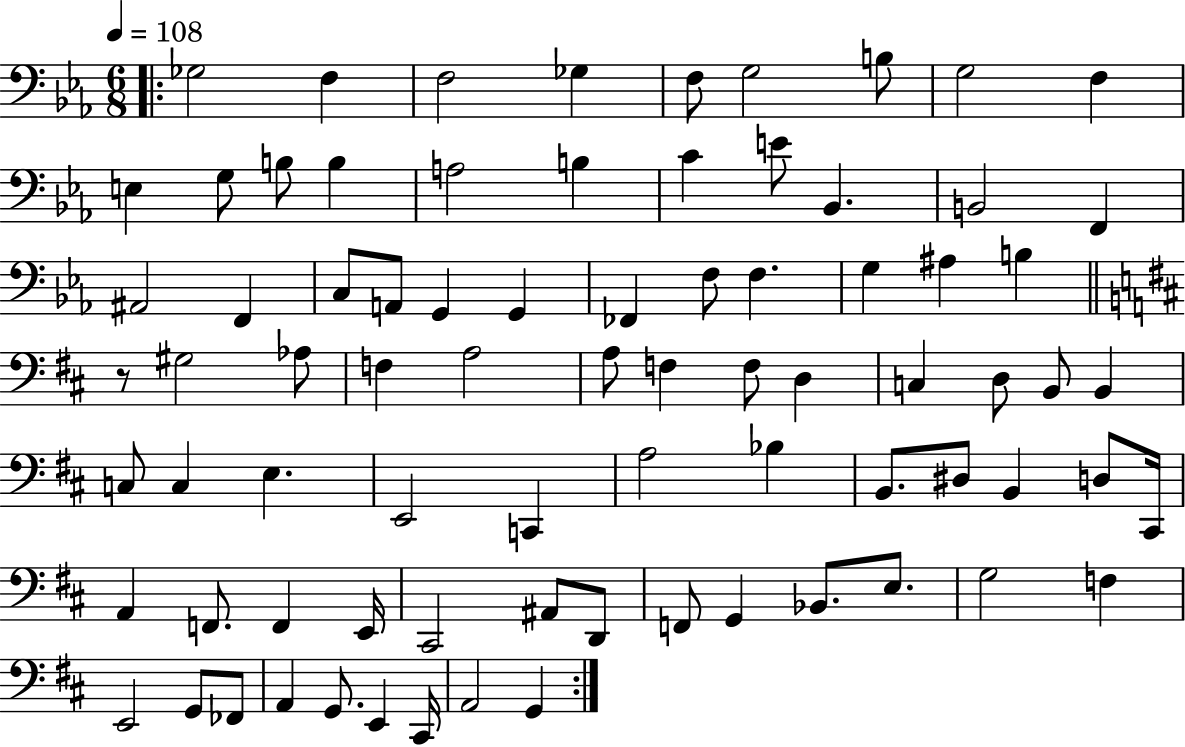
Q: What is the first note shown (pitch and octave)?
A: Gb3